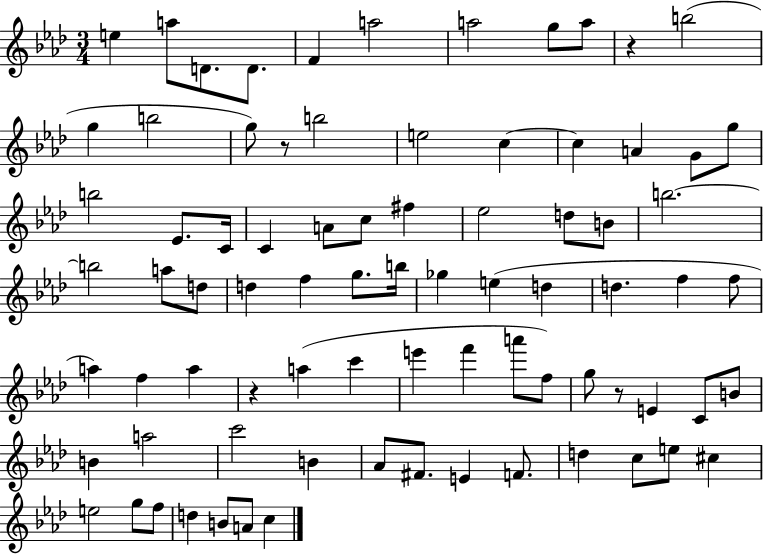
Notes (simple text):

E5/q A5/e D4/e. D4/e. F4/q A5/h A5/h G5/e A5/e R/q B5/h G5/q B5/h G5/e R/e B5/h E5/h C5/q C5/q A4/q G4/e G5/e B5/h Eb4/e. C4/s C4/q A4/e C5/e F#5/q Eb5/h D5/e B4/e B5/h. B5/h A5/e D5/e D5/q F5/q G5/e. B5/s Gb5/q E5/q D5/q D5/q. F5/q F5/e A5/q F5/q A5/q R/q A5/q C6/q E6/q F6/q A6/e F5/e G5/e R/e E4/q C4/e B4/e B4/q A5/h C6/h B4/q Ab4/e F#4/e. E4/q F4/e. D5/q C5/e E5/e C#5/q E5/h G5/e F5/e D5/q B4/e A4/e C5/q